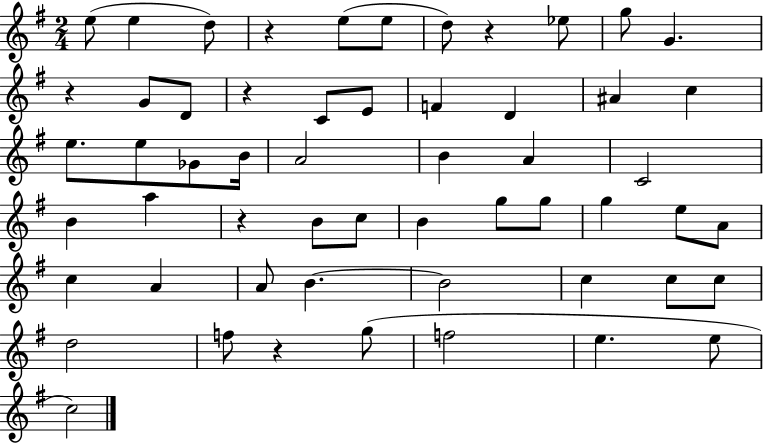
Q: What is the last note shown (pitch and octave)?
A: C5